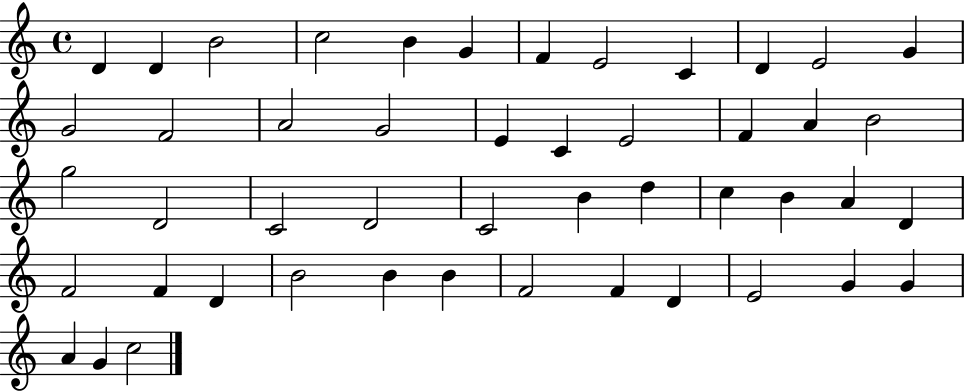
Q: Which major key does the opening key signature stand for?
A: C major